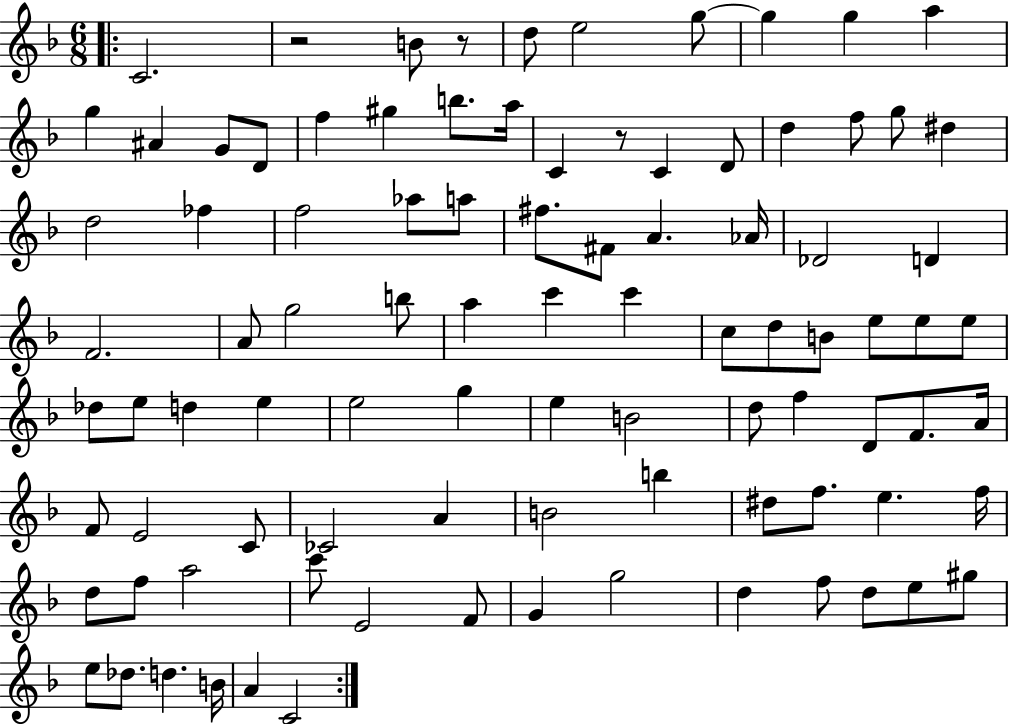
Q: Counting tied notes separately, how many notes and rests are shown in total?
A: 93